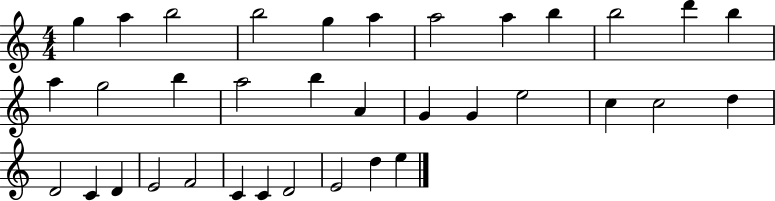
{
  \clef treble
  \numericTimeSignature
  \time 4/4
  \key c \major
  g''4 a''4 b''2 | b''2 g''4 a''4 | a''2 a''4 b''4 | b''2 d'''4 b''4 | \break a''4 g''2 b''4 | a''2 b''4 a'4 | g'4 g'4 e''2 | c''4 c''2 d''4 | \break d'2 c'4 d'4 | e'2 f'2 | c'4 c'4 d'2 | e'2 d''4 e''4 | \break \bar "|."
}